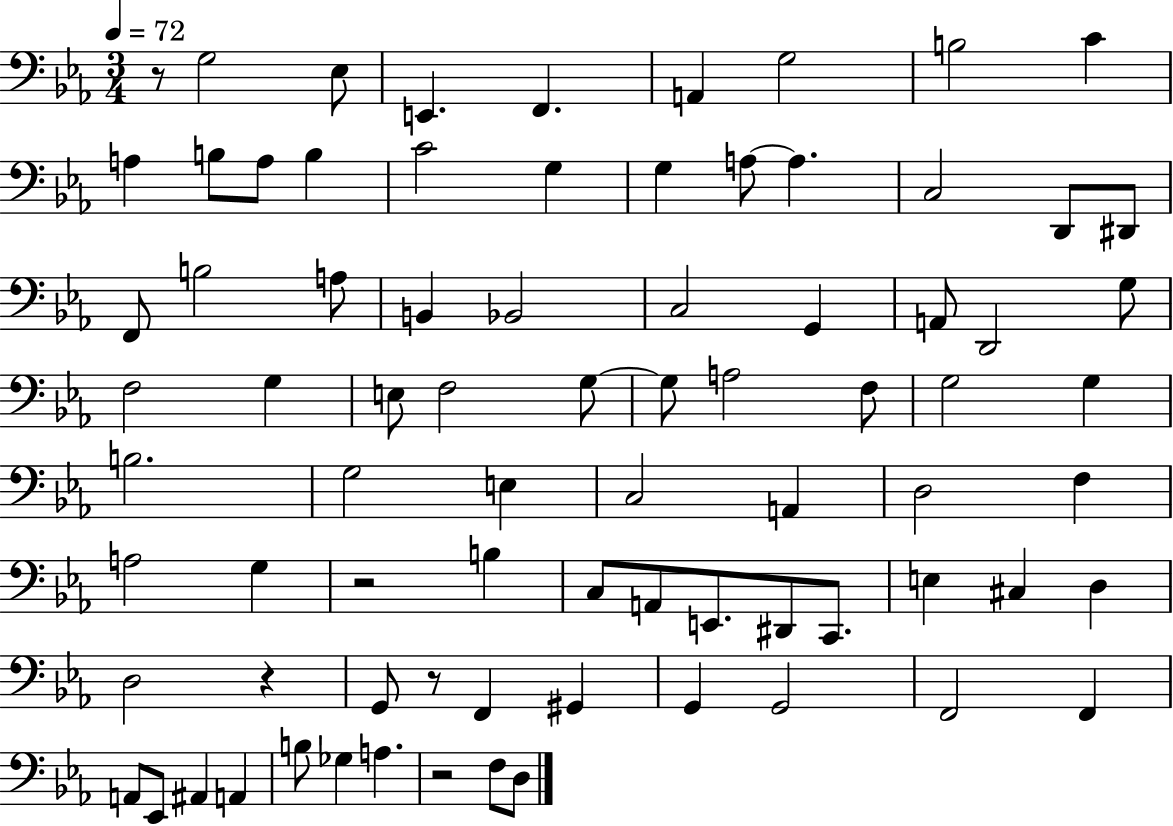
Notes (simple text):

R/e G3/h Eb3/e E2/q. F2/q. A2/q G3/h B3/h C4/q A3/q B3/e A3/e B3/q C4/h G3/q G3/q A3/e A3/q. C3/h D2/e D#2/e F2/e B3/h A3/e B2/q Bb2/h C3/h G2/q A2/e D2/h G3/e F3/h G3/q E3/e F3/h G3/e G3/e A3/h F3/e G3/h G3/q B3/h. G3/h E3/q C3/h A2/q D3/h F3/q A3/h G3/q R/h B3/q C3/e A2/e E2/e. D#2/e C2/e. E3/q C#3/q D3/q D3/h R/q G2/e R/e F2/q G#2/q G2/q G2/h F2/h F2/q A2/e Eb2/e A#2/q A2/q B3/e Gb3/q A3/q. R/h F3/e D3/e